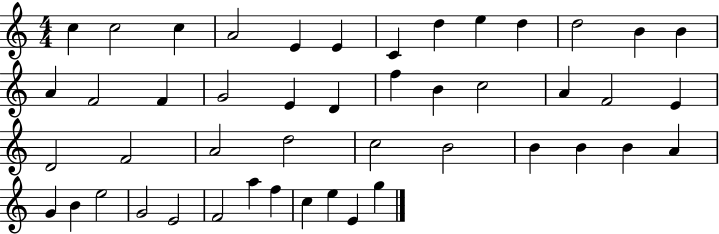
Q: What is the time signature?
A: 4/4